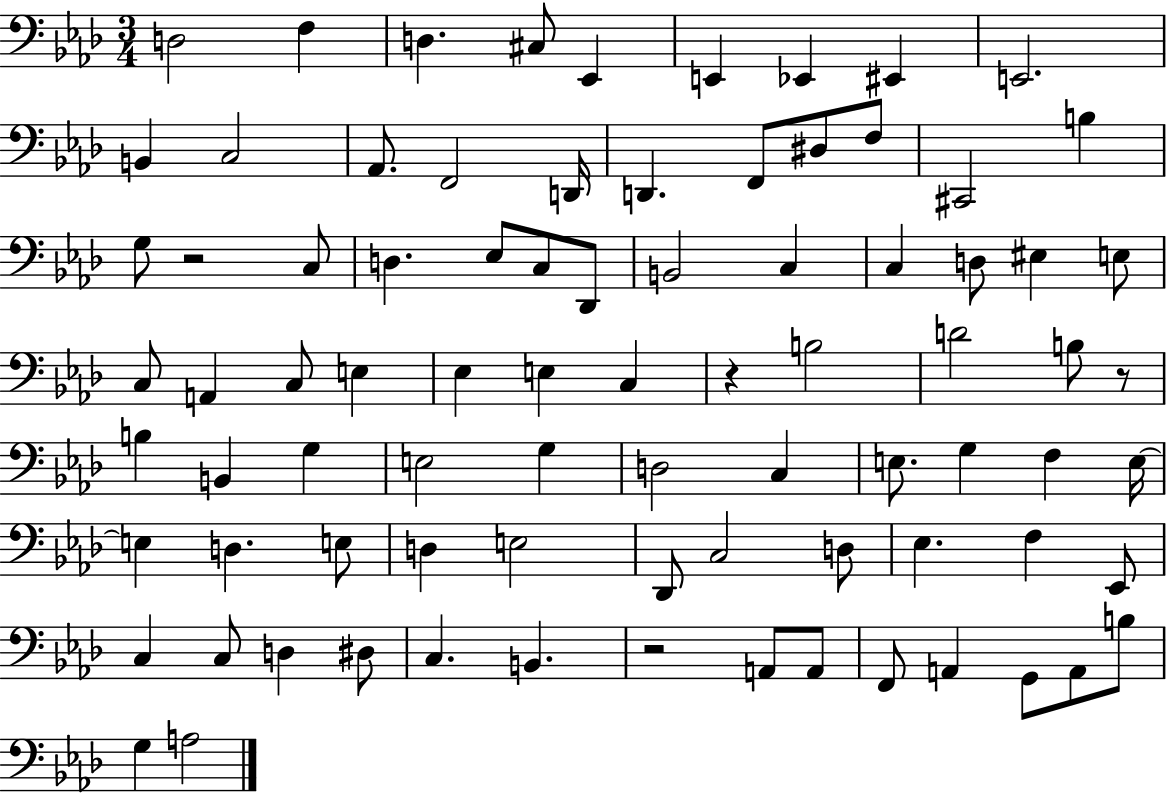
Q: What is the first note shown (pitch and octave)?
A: D3